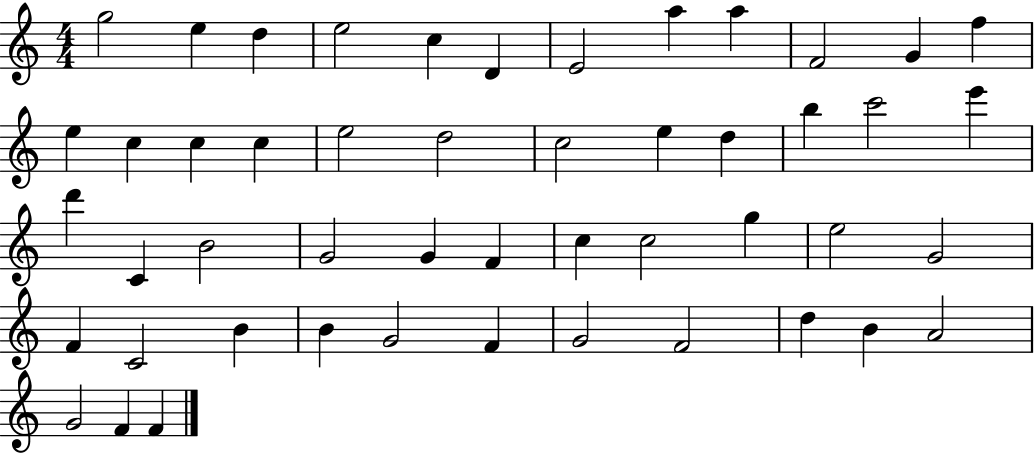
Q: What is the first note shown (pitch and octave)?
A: G5